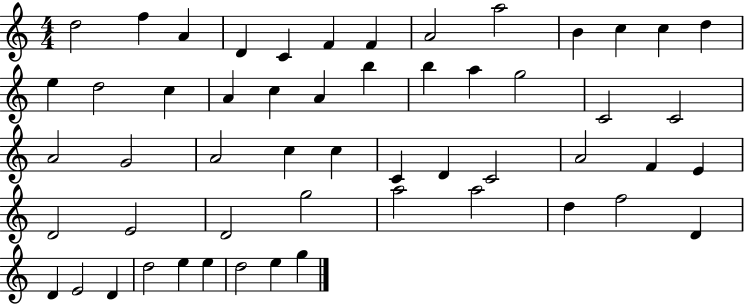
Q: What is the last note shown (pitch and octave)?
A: G5